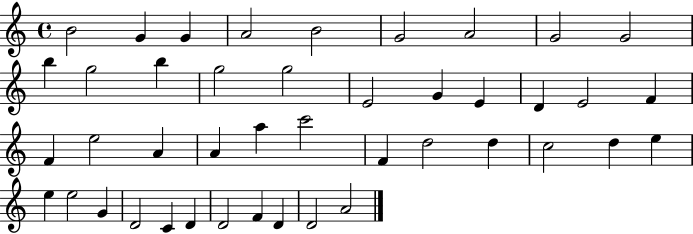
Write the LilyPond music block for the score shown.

{
  \clef treble
  \time 4/4
  \defaultTimeSignature
  \key c \major
  b'2 g'4 g'4 | a'2 b'2 | g'2 a'2 | g'2 g'2 | \break b''4 g''2 b''4 | g''2 g''2 | e'2 g'4 e'4 | d'4 e'2 f'4 | \break f'4 e''2 a'4 | a'4 a''4 c'''2 | f'4 d''2 d''4 | c''2 d''4 e''4 | \break e''4 e''2 g'4 | d'2 c'4 d'4 | d'2 f'4 d'4 | d'2 a'2 | \break \bar "|."
}